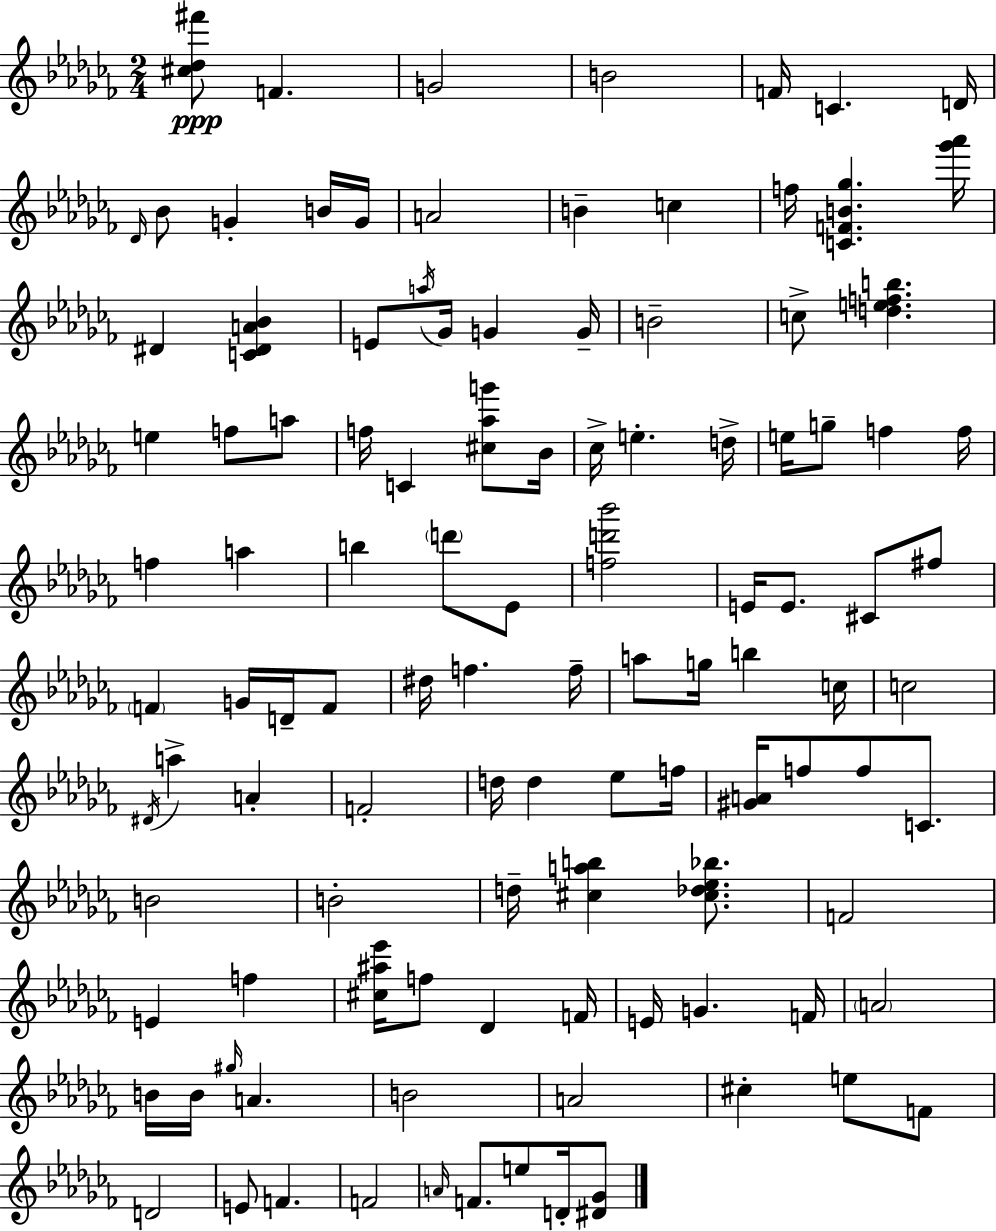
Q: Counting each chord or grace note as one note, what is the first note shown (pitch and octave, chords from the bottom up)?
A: [C#5,Db5,F#6]